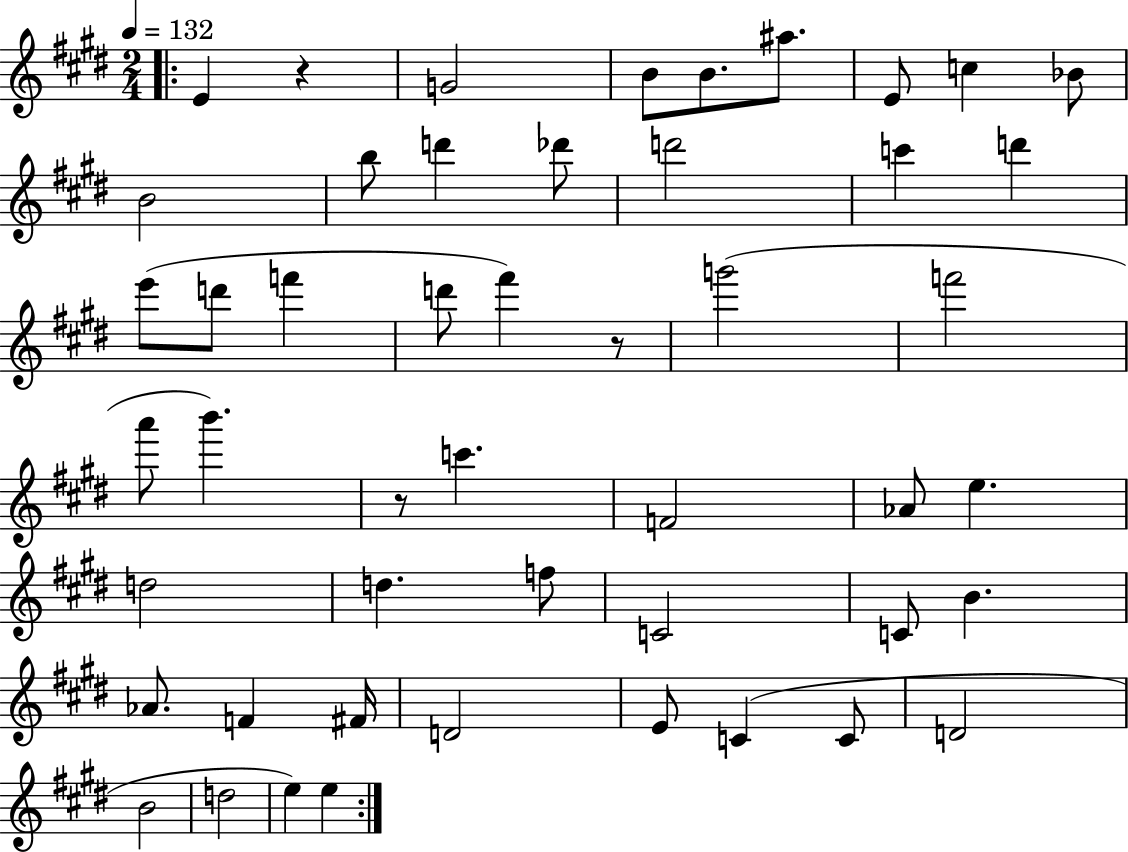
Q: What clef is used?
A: treble